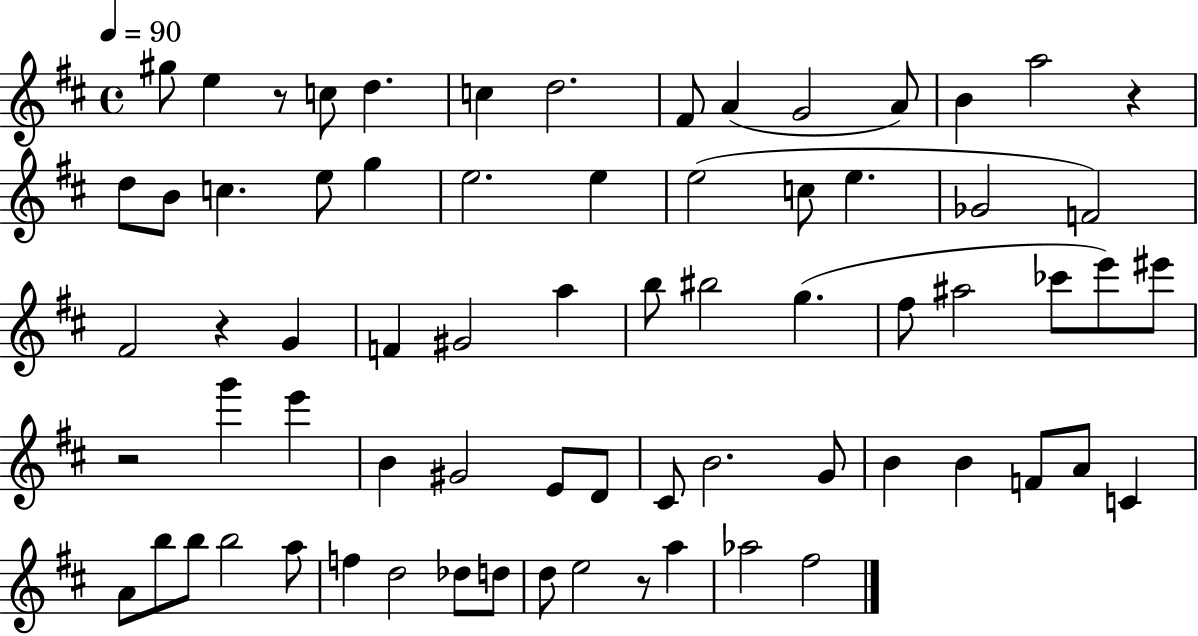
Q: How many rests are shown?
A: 5